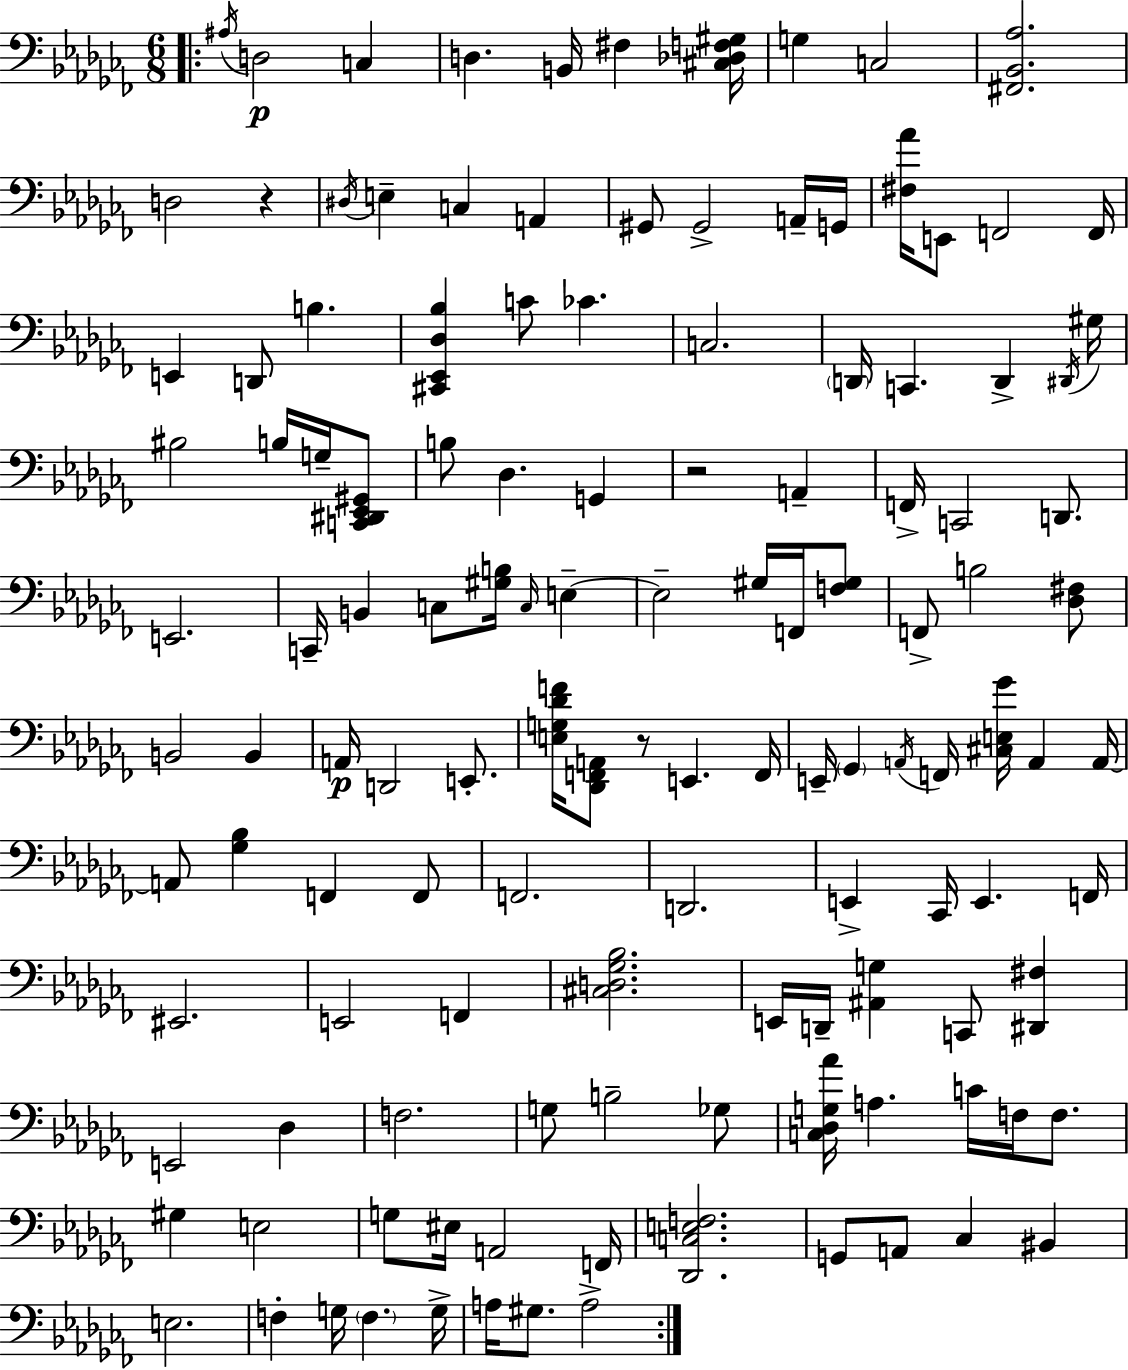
{A#3/s} D3/h C3/q D3/q. B2/s F#3/q [C#3,Db3,F3,G#3]/s G3/q C3/h [F#2,Bb2,Ab3]/h. D3/h R/q {D#3/s} E3/q C3/q A2/q G#2/e G#2/h A2/s G2/s [F#3,Ab4]/s E2/e F2/h F2/s E2/q D2/e B3/q. [C#2,Eb2,Db3,Bb3]/q C4/e Cb4/q. C3/h. D2/s C2/q. D2/q {D#2/s} G#3/s B#3/h B3/s G3/s [C2,D#2,Eb2,G#2]/e B3/e Db3/q. G2/q R/h A2/q F2/s C2/h D2/e. E2/h. C2/s B2/q C3/e [G#3,B3]/s {C3/s} E3/q E3/h G#3/s F2/s [F3,G#3]/e F2/e B3/h [Db3,F#3]/e B2/h B2/q A2/s D2/h E2/e. [E3,G3,Db4,F4]/s [Db2,F2,A2]/e R/e E2/q. F2/s E2/s Gb2/q {A2/s} F2/s [C#3,E3,Gb4]/s A2/q A2/s A2/e [Gb3,Bb3]/q F2/q F2/e F2/h. D2/h. E2/q Cb2/s E2/q. F2/s E#2/h. E2/h F2/q [C#3,D3,Gb3,Bb3]/h. E2/s D2/s [A#2,G3]/q C2/e [D#2,F#3]/q E2/h Db3/q F3/h. G3/e B3/h Gb3/e [C3,Db3,G3,Ab4]/s A3/q. C4/s F3/s F3/e. G#3/q E3/h G3/e E#3/s A2/h F2/s [Db2,C3,E3,F3]/h. G2/e A2/e Cb3/q B#2/q E3/h. F3/q G3/s F3/q. G3/s A3/s G#3/e. A3/h